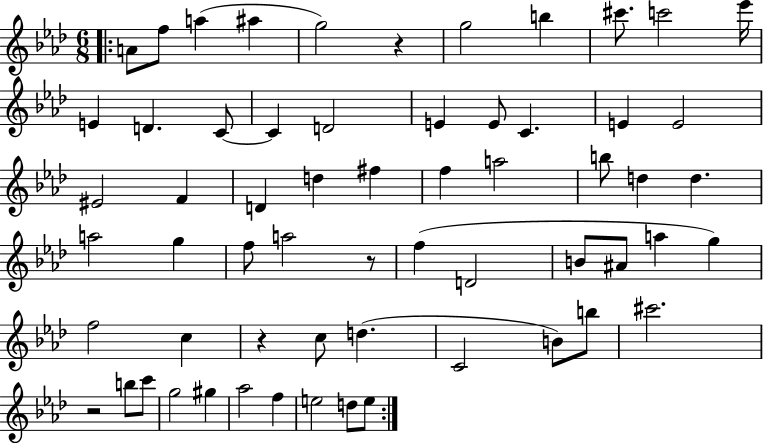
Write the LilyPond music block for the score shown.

{
  \clef treble
  \numericTimeSignature
  \time 6/8
  \key aes \major
  \repeat volta 2 { \bar ".|:" a'8 f''8 a''4( ais''4 | g''2) r4 | g''2 b''4 | cis'''8. c'''2 ees'''16 | \break e'4 d'4. c'8~ | c'4 d'2 | e'4 e'8 c'4. | e'4 e'2 | \break eis'2 f'4 | d'4 d''4 fis''4 | f''4 a''2 | b''8 d''4 d''4. | \break a''2 g''4 | f''8 a''2 r8 | f''4( d'2 | b'8 ais'8 a''4 g''4) | \break f''2 c''4 | r4 c''8 d''4.( | c'2 b'8) b''8 | cis'''2. | \break r2 b''8 c'''8 | g''2 gis''4 | aes''2 f''4 | e''2 d''8 e''8 | \break }
}